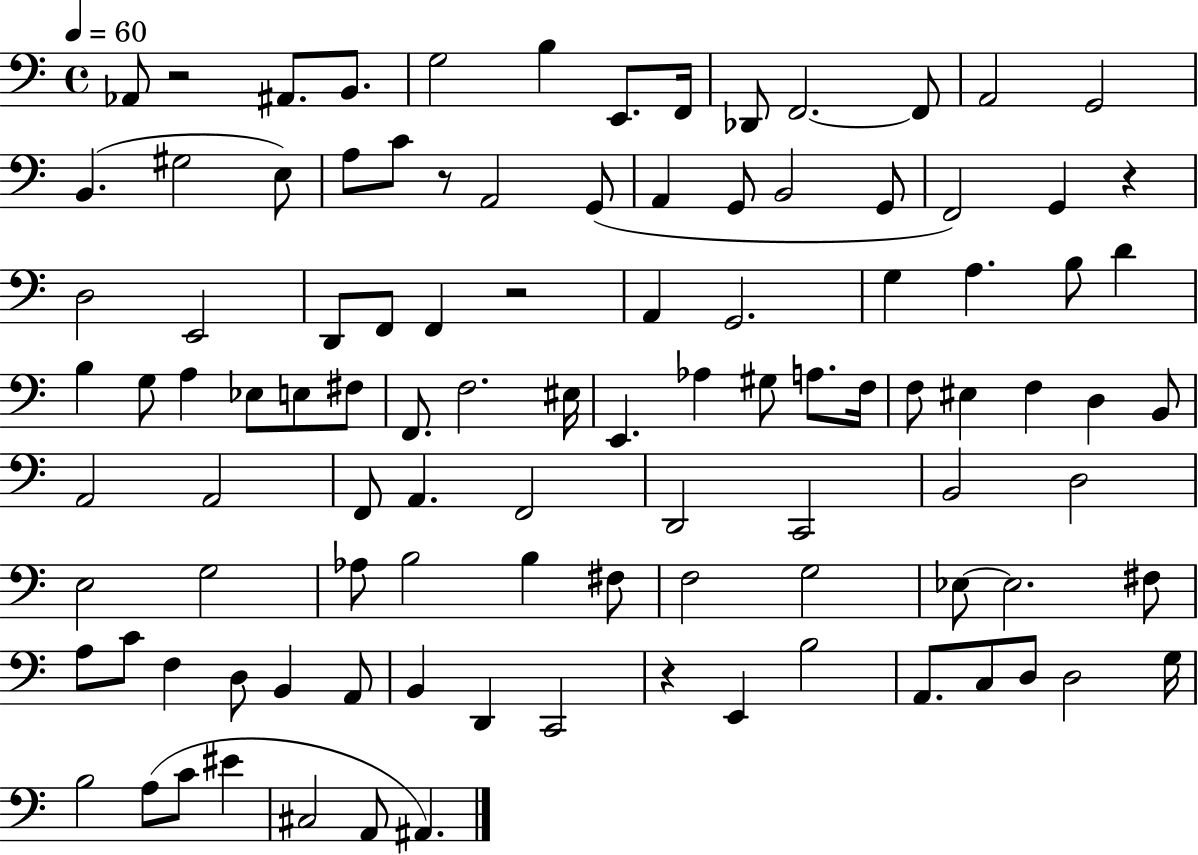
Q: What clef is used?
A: bass